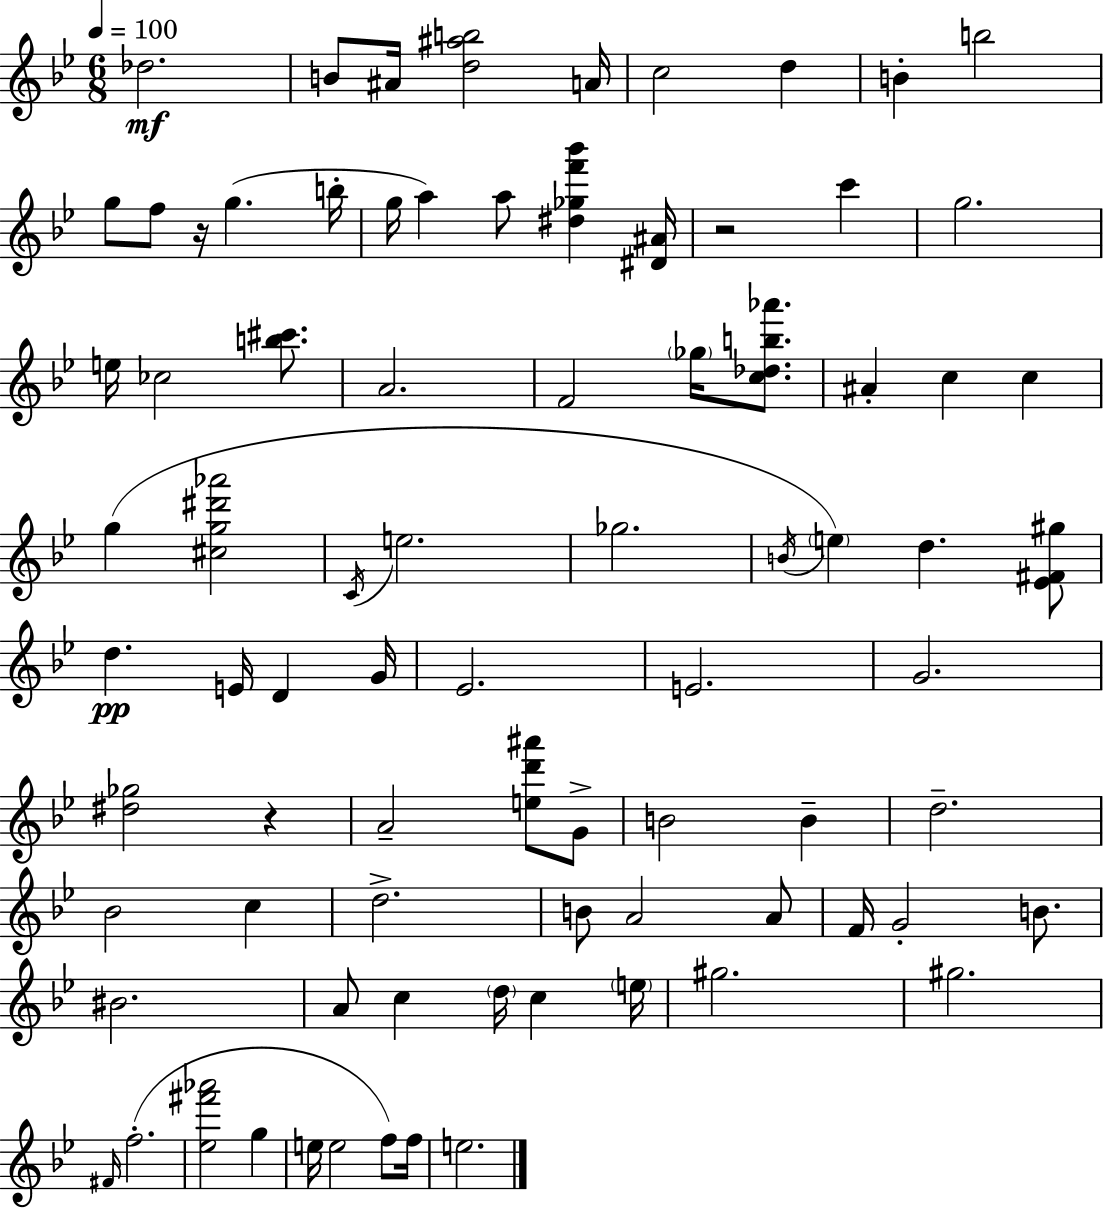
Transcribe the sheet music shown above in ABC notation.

X:1
T:
M:6/8
L:1/8
Q:1/4=100
K:Bb
!mf!_d6 | =B ^A/2 [d^a=b]4 =A/2 | c4 d2 | .=B2 =b4 |
g f z/2 (g3 .=b/2 | g/2 a2) a [^d_gf'b']2 [^D^A]/2 | z4 c'2 | g6 |
=e/2 _c4 [=b^c']3/2 | A6 | F4 _g/2 [c_d=b_a']3/2 | .^A2 c2 c2 |
(g2 [^cg^d'_a']4 | {/C/2} =e6 | _g6 | {/=B/2} =e2) d3 [_E^F^g] |
!pp!d3 =E/2 D2 G/2 | E6 | =E6 | G6 |
[^d_g]4 z2 | !tenuto!A4 [=ed'^a'] !accent!G | =B4 !tenuto!=B2 | !tenuto!d6 |
B4 c2 | !accent!d6 | =B A4 A | F/2 .G4 =B3/2 |
^B6 | A c2 d/2 c2 =e/2 | ^g6 | ^g6 |
{^F/2} (.=f6 | [e^f'_a']4 g2 | =e/2 =e4 f) f/2 | =e6 |]